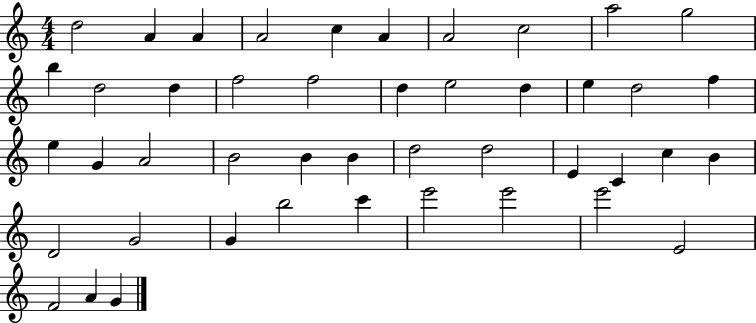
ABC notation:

X:1
T:
M:4/4
L:1/8
K:C
d4 A2 A2 | A4 c2 A2 | A4 c4 | a4 g4 |
b2 d4 d2 | f4 f4 | d2 e4 d2 | e2 d4 f2 |
e2 G2 A4 | B4 B2 B2 | d4 d4 | E2 C2 c2 B2 |
D4 G4 | G2 b4 c'2 | e'4 e'4 | e'4 E4 |
F4 A2 G2 |]